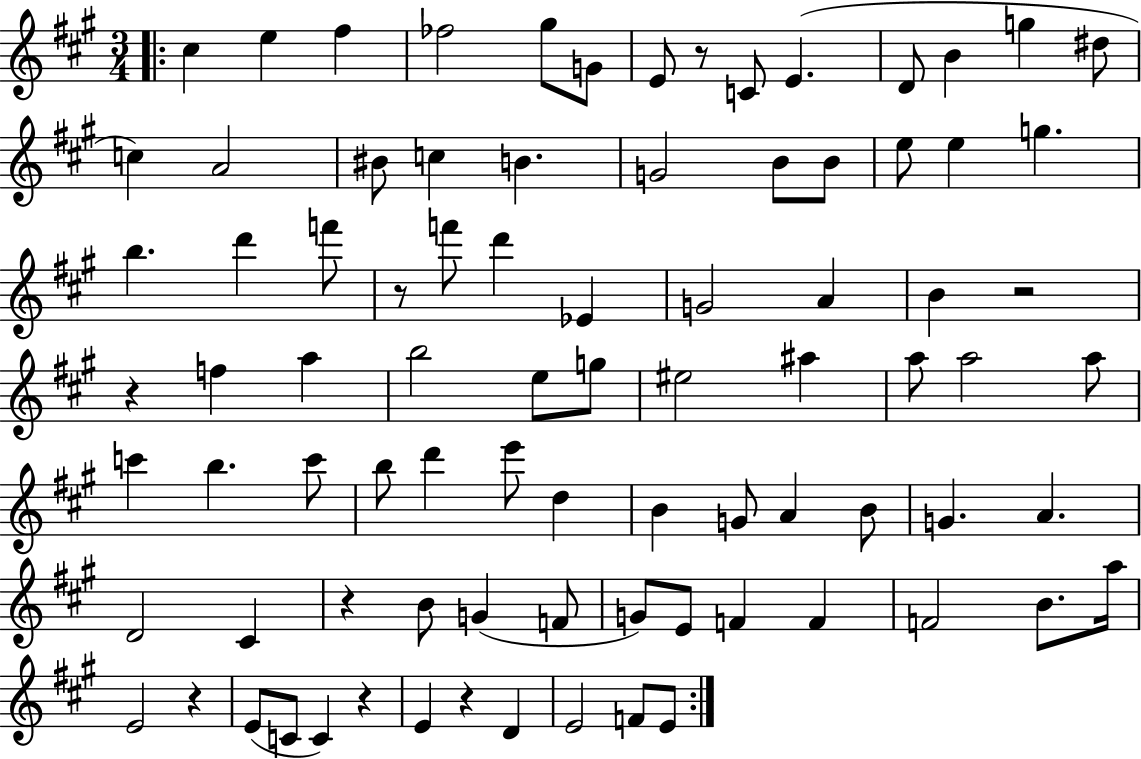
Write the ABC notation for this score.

X:1
T:
M:3/4
L:1/8
K:A
|: c2 e2 f2 | _f4 g =G | E z =C (E3 | D B2 =g2 ^d |
=c2) A4 | ^B =c2 =B3 | =G4 B B | e e2 =g3 |
b3 d'2 =f' | z =f' d'2 _E2 | =G4 A2 | B2 z4 |
z2 =f2 a2 | b4 e =g | ^e4 ^a2 | a a4 a |
=c'2 b3 =c' | b d'2 e' d2 | B2 =G A2 B | =G3 A3 |
D4 C2 | z2 B (=G2 =F | =G) E =F2 =F2 | =F4 B3/2 a/2 |
E4 z2 | (E =C =C2) z2 | E2 z2 D2 | E4 =F E :|